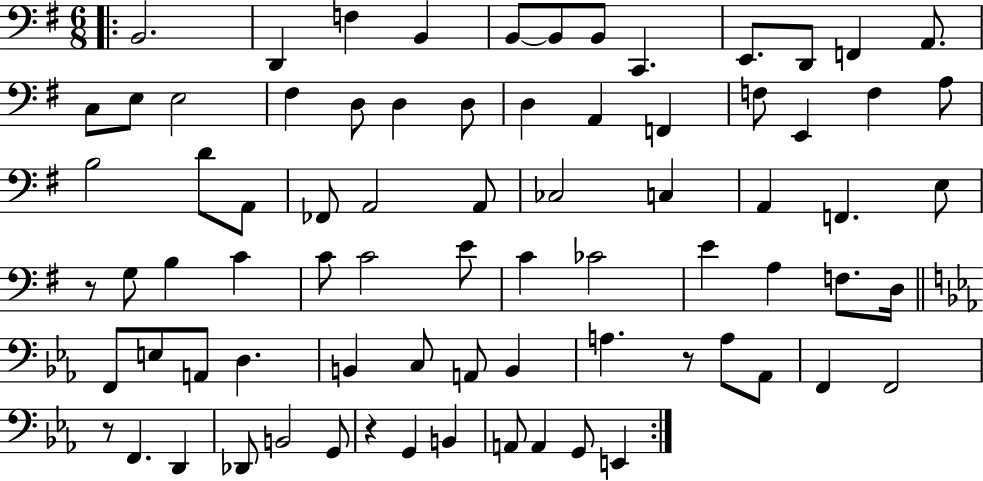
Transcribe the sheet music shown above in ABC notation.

X:1
T:
M:6/8
L:1/8
K:G clef=bass
|: B,,6 | D,,2 =F,2 B,,2 | B,,- B,, B,, C,,3 | E,,3/2 D,, =F,,2 A,,3/2 |
C, E, E,4 | F,2 D, D,2 D, | D,2 A,,2 =F,,2 | =F, E,,2 =F,2 A, |
B,4 D A,, | _F,, A,,4 A,, | _C,4 =C,2 | A,,2 =F,,3 E, |
z G, B,2 C2 | C C4 E | C2 _C4 | E2 A,2 =F,3/2 D,/2 ||
K:Eb clef=bass
F,, =E, =A,, D,3 | =B,,2 C, =A,, =B,,2 | =A,3 z =A, _A,, | F,,2 F,,4 |
z F,,3 D,,2 | _D,, =B,,4 G,, | z2 G,,2 =B,,2 | =A,, =A,,2 G,, =E,,2 :|